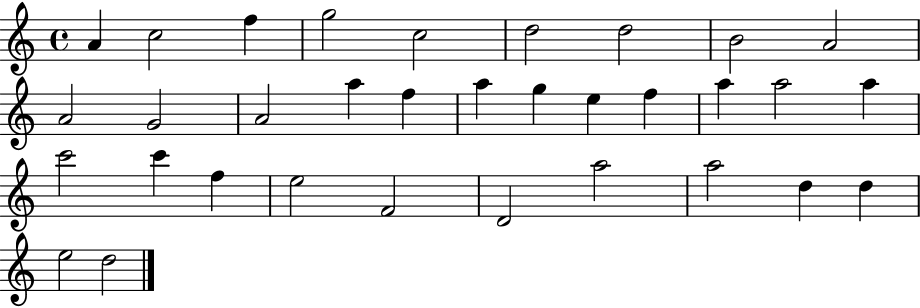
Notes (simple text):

A4/q C5/h F5/q G5/h C5/h D5/h D5/h B4/h A4/h A4/h G4/h A4/h A5/q F5/q A5/q G5/q E5/q F5/q A5/q A5/h A5/q C6/h C6/q F5/q E5/h F4/h D4/h A5/h A5/h D5/q D5/q E5/h D5/h